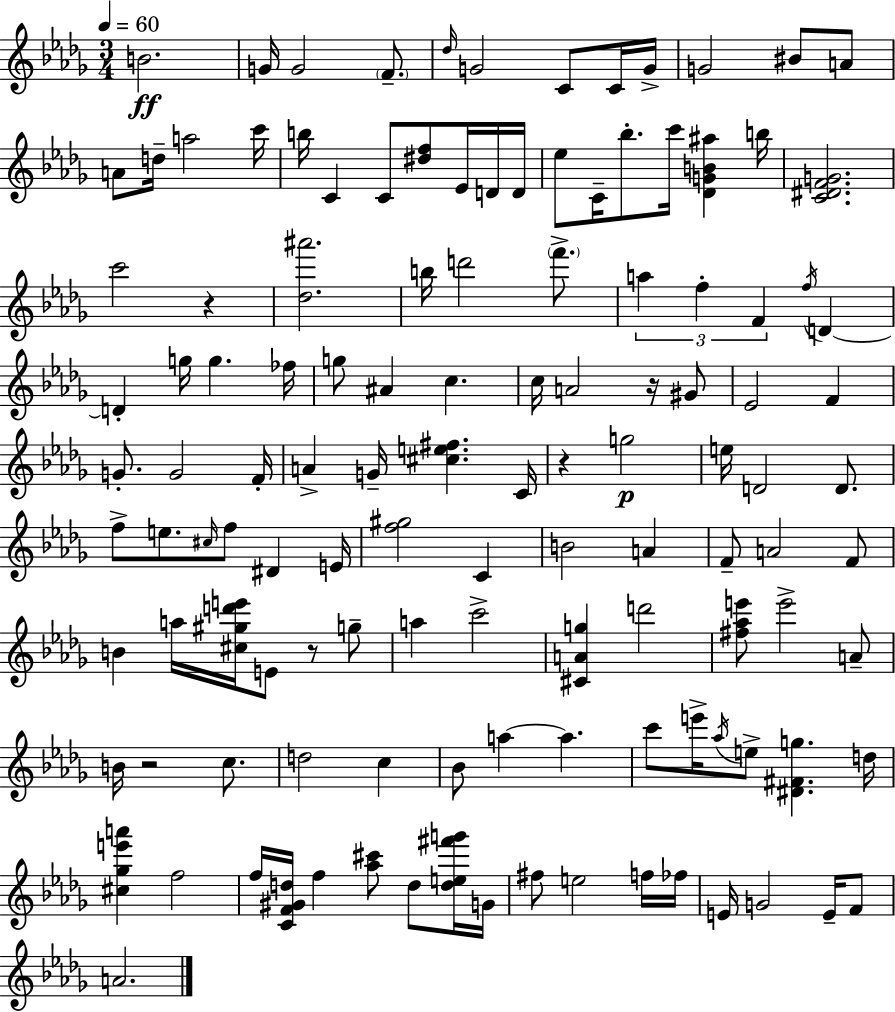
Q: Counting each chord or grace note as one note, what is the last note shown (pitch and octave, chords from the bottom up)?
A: A4